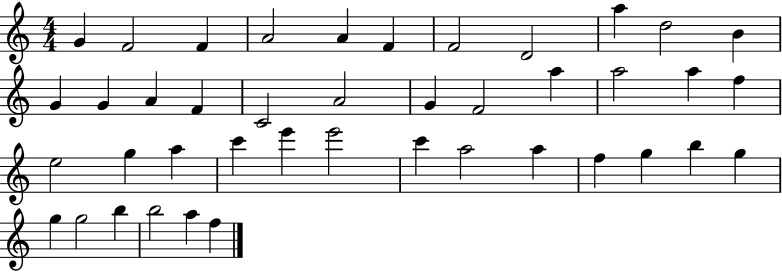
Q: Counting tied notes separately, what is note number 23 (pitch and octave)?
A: F5